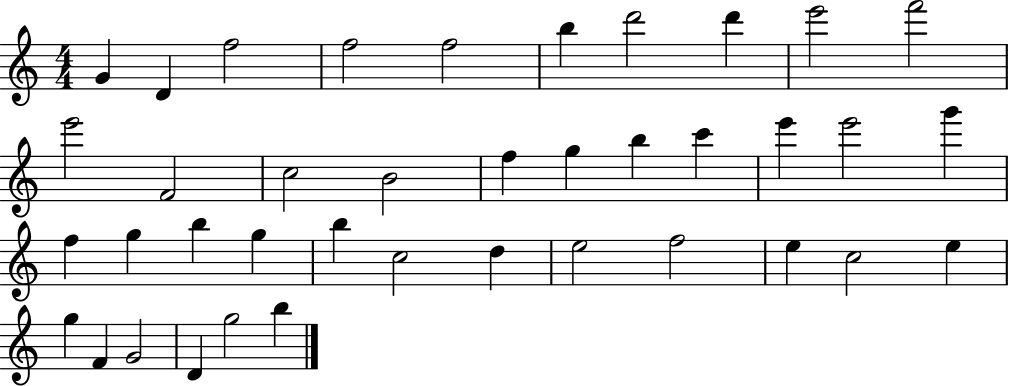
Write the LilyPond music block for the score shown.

{
  \clef treble
  \numericTimeSignature
  \time 4/4
  \key c \major
  g'4 d'4 f''2 | f''2 f''2 | b''4 d'''2 d'''4 | e'''2 f'''2 | \break e'''2 f'2 | c''2 b'2 | f''4 g''4 b''4 c'''4 | e'''4 e'''2 g'''4 | \break f''4 g''4 b''4 g''4 | b''4 c''2 d''4 | e''2 f''2 | e''4 c''2 e''4 | \break g''4 f'4 g'2 | d'4 g''2 b''4 | \bar "|."
}